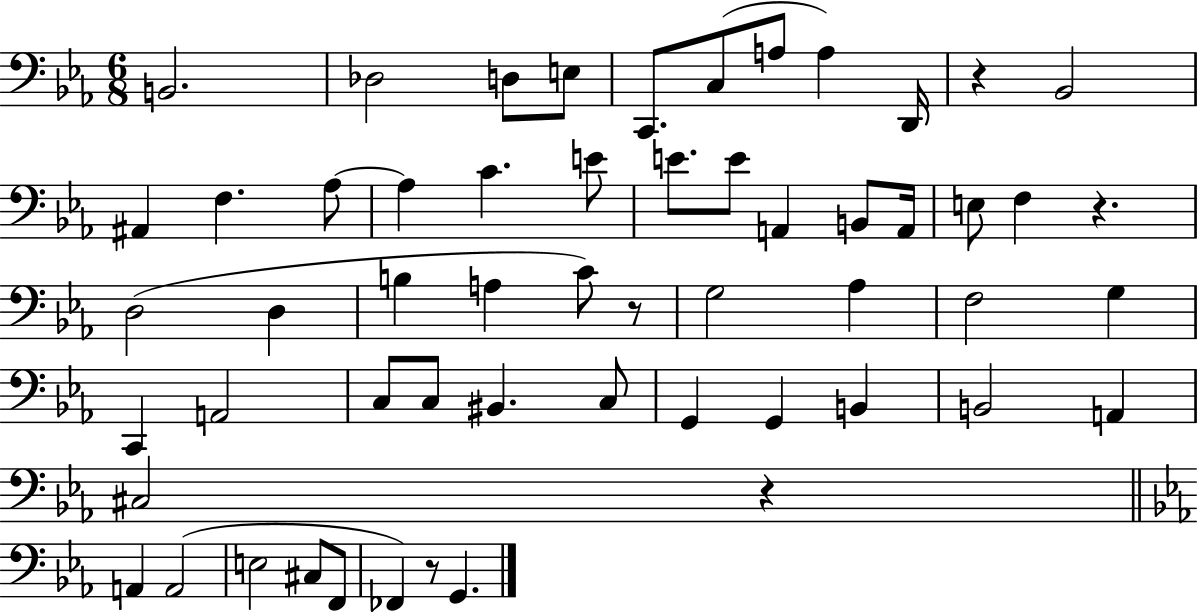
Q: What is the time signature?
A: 6/8